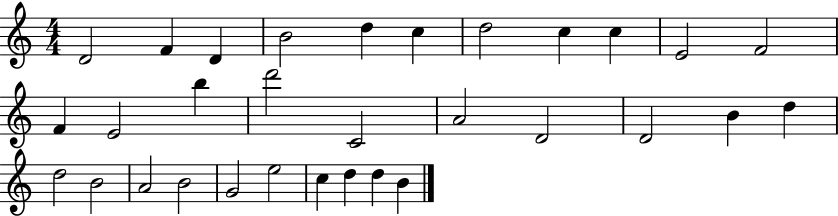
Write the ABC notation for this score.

X:1
T:
M:4/4
L:1/8
K:C
D4 F2 D2 | B4 d2 c2 | d4 c2 c2 | E4 F4 |
F2 E4 b2 | d'4 C4 | A4 D4 | D4 B2 d2 |
d4 B4 | A4 B4 | G4 e4 | c2 d2 d2 B2 |]